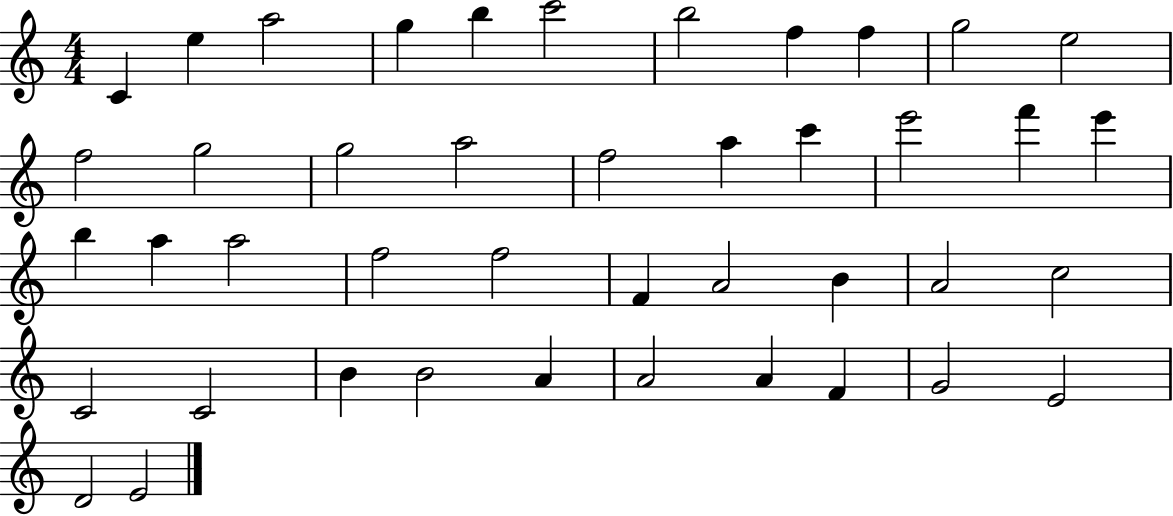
C4/q E5/q A5/h G5/q B5/q C6/h B5/h F5/q F5/q G5/h E5/h F5/h G5/h G5/h A5/h F5/h A5/q C6/q E6/h F6/q E6/q B5/q A5/q A5/h F5/h F5/h F4/q A4/h B4/q A4/h C5/h C4/h C4/h B4/q B4/h A4/q A4/h A4/q F4/q G4/h E4/h D4/h E4/h